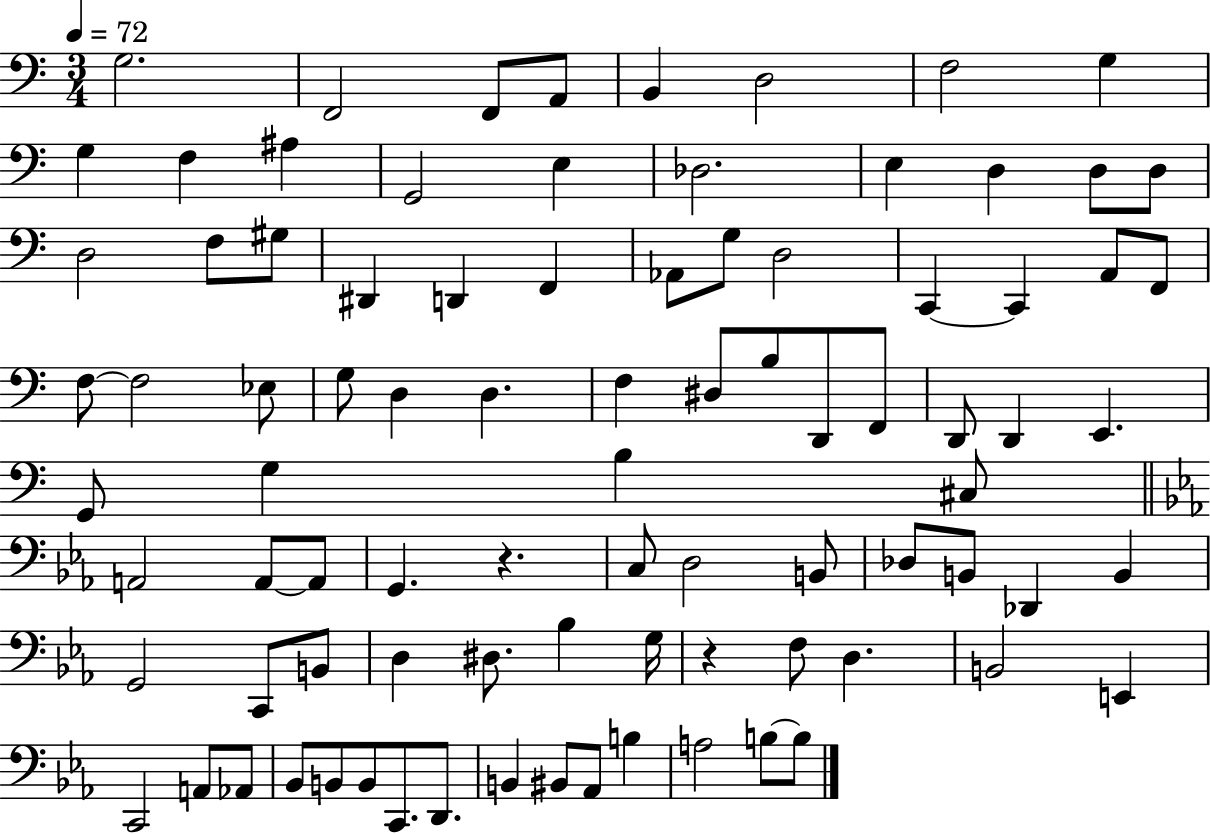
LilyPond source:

{
  \clef bass
  \numericTimeSignature
  \time 3/4
  \key c \major
  \tempo 4 = 72
  g2. | f,2 f,8 a,8 | b,4 d2 | f2 g4 | \break g4 f4 ais4 | g,2 e4 | des2. | e4 d4 d8 d8 | \break d2 f8 gis8 | dis,4 d,4 f,4 | aes,8 g8 d2 | c,4~ c,4 a,8 f,8 | \break f8~ f2 ees8 | g8 d4 d4. | f4 dis8 b8 d,8 f,8 | d,8 d,4 e,4. | \break g,8 g4 b4 cis8 | \bar "||" \break \key ees \major a,2 a,8~ a,8 | g,4. r4. | c8 d2 b,8 | des8 b,8 des,4 b,4 | \break g,2 c,8 b,8 | d4 dis8. bes4 g16 | r4 f8 d4. | b,2 e,4 | \break c,2 a,8 aes,8 | bes,8 b,8 b,8 c,8. d,8. | b,4 bis,8 aes,8 b4 | a2 b8~ b8 | \break \bar "|."
}